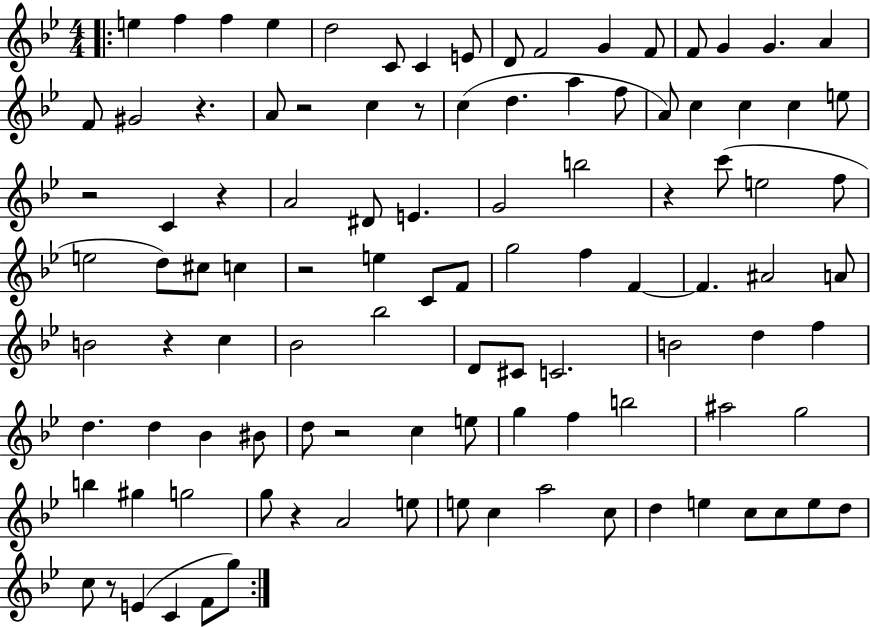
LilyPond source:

{
  \clef treble
  \numericTimeSignature
  \time 4/4
  \key bes \major
  \repeat volta 2 { \bar ".|:" e''4 f''4 f''4 e''4 | d''2 c'8 c'4 e'8 | d'8 f'2 g'4 f'8 | f'8 g'4 g'4. a'4 | \break f'8 gis'2 r4. | a'8 r2 c''4 r8 | c''4( d''4. a''4 f''8 | a'8) c''4 c''4 c''4 e''8 | \break r2 c'4 r4 | a'2 dis'8 e'4. | g'2 b''2 | r4 c'''8( e''2 f''8 | \break e''2 d''8) cis''8 c''4 | r2 e''4 c'8 f'8 | g''2 f''4 f'4~ | f'4. ais'2 a'8 | \break b'2 r4 c''4 | bes'2 bes''2 | d'8 cis'8 c'2. | b'2 d''4 f''4 | \break d''4. d''4 bes'4 bis'8 | d''8 r2 c''4 e''8 | g''4 f''4 b''2 | ais''2 g''2 | \break b''4 gis''4 g''2 | g''8 r4 a'2 e''8 | e''8 c''4 a''2 c''8 | d''4 e''4 c''8 c''8 e''8 d''8 | \break c''8 r8 e'4( c'4 f'8 g''8) | }
}